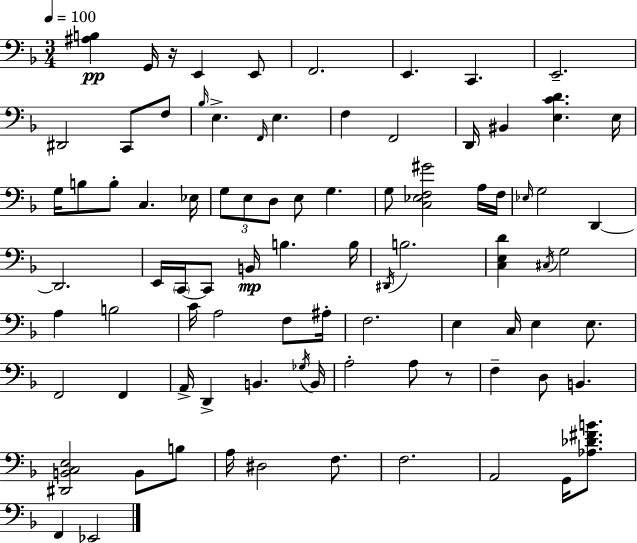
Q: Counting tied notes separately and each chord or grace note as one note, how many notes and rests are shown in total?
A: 87